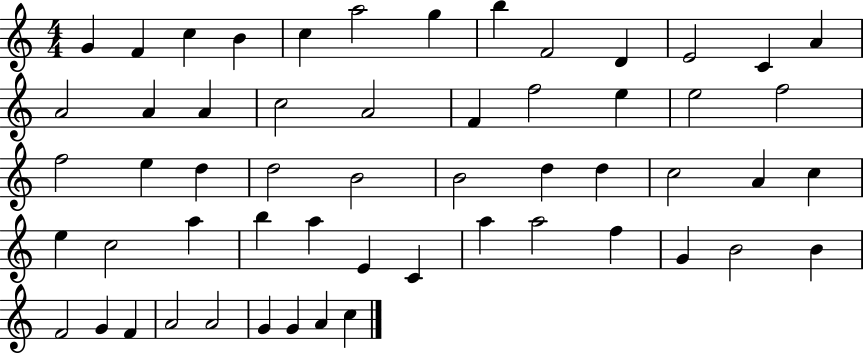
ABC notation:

X:1
T:
M:4/4
L:1/8
K:C
G2 F2 c2 B2 | c2 a4 g2 | b2 F4 D2 | E4 C2 A2 |
A4 A2 A2 | c4 A4 | F2 f4 e2 | e4 f4 |
f4 e2 d2 | d4 B4 | B4 d2 d2 | c4 A2 c2 |
e2 c4 a2 | b2 a2 E2 C2 | a2 a4 f2 | G2 B4 B2 |
F4 G2 F2 | A4 A4 | G2 G2 A2 c2 |]